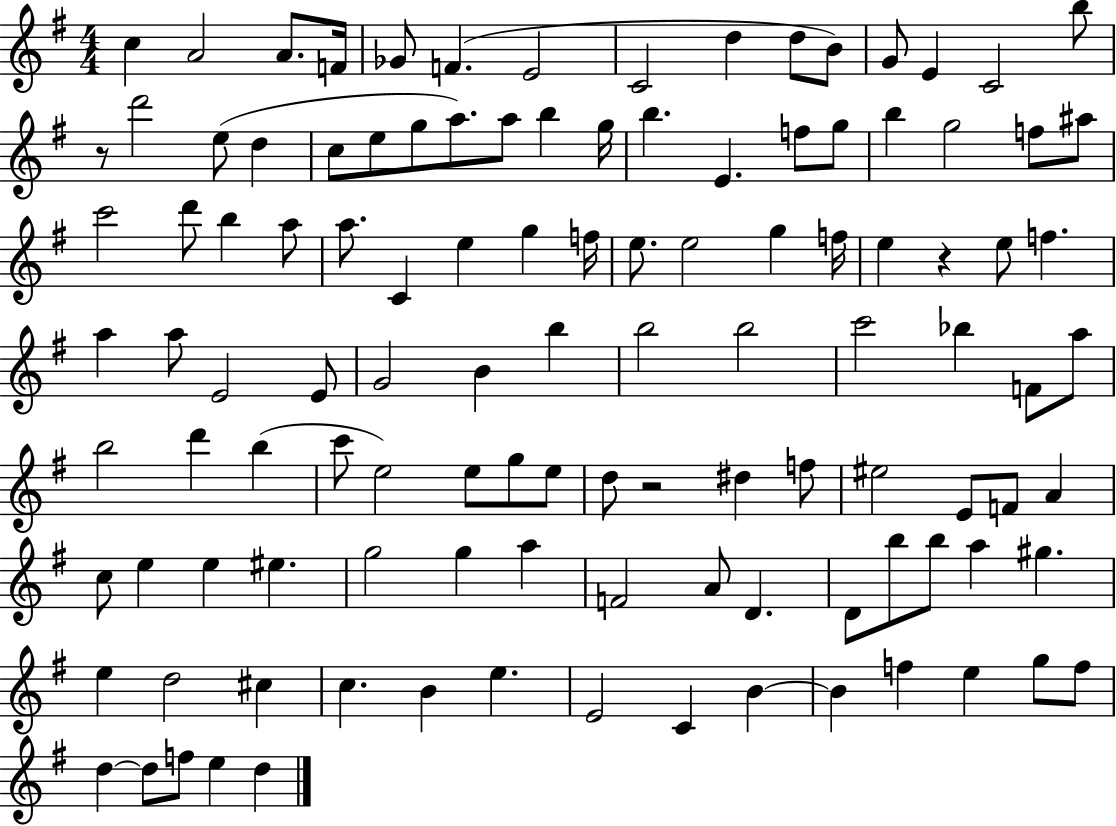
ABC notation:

X:1
T:
M:4/4
L:1/8
K:G
c2 A4 A3/2 =F/2 | _G (=F3 E4 | C4 d2 d B) | G E2 C4 b |
z d'4 (e d2 | c e g a3/2) a b2 g/2 | b3 E3 =f g | b2 g4 =f ^a |
c'4 d' b2 a | a3/2 C2 e2 g2 =f/2 | e3/2 e4 g2 =f/2 | e2 z2 e =f3 |
a2 a E4 E | G4 B2 b2 | b4 b4 | c'4 _b2 =F a |
b4 d'2 (b2 | c' e4) e g e | d z4 ^d2 =f | ^e4 =E =F A2 |
c e2 e2 ^e3 | g4 g2 a2 | =F4 A D3 | D b b a2 ^g3 |
e2 d4 ^c2 | c3 B2 e3 | E4 C2 B2- | B2 =f2 e2 g =f |
d2- d =f e2 d2 |]